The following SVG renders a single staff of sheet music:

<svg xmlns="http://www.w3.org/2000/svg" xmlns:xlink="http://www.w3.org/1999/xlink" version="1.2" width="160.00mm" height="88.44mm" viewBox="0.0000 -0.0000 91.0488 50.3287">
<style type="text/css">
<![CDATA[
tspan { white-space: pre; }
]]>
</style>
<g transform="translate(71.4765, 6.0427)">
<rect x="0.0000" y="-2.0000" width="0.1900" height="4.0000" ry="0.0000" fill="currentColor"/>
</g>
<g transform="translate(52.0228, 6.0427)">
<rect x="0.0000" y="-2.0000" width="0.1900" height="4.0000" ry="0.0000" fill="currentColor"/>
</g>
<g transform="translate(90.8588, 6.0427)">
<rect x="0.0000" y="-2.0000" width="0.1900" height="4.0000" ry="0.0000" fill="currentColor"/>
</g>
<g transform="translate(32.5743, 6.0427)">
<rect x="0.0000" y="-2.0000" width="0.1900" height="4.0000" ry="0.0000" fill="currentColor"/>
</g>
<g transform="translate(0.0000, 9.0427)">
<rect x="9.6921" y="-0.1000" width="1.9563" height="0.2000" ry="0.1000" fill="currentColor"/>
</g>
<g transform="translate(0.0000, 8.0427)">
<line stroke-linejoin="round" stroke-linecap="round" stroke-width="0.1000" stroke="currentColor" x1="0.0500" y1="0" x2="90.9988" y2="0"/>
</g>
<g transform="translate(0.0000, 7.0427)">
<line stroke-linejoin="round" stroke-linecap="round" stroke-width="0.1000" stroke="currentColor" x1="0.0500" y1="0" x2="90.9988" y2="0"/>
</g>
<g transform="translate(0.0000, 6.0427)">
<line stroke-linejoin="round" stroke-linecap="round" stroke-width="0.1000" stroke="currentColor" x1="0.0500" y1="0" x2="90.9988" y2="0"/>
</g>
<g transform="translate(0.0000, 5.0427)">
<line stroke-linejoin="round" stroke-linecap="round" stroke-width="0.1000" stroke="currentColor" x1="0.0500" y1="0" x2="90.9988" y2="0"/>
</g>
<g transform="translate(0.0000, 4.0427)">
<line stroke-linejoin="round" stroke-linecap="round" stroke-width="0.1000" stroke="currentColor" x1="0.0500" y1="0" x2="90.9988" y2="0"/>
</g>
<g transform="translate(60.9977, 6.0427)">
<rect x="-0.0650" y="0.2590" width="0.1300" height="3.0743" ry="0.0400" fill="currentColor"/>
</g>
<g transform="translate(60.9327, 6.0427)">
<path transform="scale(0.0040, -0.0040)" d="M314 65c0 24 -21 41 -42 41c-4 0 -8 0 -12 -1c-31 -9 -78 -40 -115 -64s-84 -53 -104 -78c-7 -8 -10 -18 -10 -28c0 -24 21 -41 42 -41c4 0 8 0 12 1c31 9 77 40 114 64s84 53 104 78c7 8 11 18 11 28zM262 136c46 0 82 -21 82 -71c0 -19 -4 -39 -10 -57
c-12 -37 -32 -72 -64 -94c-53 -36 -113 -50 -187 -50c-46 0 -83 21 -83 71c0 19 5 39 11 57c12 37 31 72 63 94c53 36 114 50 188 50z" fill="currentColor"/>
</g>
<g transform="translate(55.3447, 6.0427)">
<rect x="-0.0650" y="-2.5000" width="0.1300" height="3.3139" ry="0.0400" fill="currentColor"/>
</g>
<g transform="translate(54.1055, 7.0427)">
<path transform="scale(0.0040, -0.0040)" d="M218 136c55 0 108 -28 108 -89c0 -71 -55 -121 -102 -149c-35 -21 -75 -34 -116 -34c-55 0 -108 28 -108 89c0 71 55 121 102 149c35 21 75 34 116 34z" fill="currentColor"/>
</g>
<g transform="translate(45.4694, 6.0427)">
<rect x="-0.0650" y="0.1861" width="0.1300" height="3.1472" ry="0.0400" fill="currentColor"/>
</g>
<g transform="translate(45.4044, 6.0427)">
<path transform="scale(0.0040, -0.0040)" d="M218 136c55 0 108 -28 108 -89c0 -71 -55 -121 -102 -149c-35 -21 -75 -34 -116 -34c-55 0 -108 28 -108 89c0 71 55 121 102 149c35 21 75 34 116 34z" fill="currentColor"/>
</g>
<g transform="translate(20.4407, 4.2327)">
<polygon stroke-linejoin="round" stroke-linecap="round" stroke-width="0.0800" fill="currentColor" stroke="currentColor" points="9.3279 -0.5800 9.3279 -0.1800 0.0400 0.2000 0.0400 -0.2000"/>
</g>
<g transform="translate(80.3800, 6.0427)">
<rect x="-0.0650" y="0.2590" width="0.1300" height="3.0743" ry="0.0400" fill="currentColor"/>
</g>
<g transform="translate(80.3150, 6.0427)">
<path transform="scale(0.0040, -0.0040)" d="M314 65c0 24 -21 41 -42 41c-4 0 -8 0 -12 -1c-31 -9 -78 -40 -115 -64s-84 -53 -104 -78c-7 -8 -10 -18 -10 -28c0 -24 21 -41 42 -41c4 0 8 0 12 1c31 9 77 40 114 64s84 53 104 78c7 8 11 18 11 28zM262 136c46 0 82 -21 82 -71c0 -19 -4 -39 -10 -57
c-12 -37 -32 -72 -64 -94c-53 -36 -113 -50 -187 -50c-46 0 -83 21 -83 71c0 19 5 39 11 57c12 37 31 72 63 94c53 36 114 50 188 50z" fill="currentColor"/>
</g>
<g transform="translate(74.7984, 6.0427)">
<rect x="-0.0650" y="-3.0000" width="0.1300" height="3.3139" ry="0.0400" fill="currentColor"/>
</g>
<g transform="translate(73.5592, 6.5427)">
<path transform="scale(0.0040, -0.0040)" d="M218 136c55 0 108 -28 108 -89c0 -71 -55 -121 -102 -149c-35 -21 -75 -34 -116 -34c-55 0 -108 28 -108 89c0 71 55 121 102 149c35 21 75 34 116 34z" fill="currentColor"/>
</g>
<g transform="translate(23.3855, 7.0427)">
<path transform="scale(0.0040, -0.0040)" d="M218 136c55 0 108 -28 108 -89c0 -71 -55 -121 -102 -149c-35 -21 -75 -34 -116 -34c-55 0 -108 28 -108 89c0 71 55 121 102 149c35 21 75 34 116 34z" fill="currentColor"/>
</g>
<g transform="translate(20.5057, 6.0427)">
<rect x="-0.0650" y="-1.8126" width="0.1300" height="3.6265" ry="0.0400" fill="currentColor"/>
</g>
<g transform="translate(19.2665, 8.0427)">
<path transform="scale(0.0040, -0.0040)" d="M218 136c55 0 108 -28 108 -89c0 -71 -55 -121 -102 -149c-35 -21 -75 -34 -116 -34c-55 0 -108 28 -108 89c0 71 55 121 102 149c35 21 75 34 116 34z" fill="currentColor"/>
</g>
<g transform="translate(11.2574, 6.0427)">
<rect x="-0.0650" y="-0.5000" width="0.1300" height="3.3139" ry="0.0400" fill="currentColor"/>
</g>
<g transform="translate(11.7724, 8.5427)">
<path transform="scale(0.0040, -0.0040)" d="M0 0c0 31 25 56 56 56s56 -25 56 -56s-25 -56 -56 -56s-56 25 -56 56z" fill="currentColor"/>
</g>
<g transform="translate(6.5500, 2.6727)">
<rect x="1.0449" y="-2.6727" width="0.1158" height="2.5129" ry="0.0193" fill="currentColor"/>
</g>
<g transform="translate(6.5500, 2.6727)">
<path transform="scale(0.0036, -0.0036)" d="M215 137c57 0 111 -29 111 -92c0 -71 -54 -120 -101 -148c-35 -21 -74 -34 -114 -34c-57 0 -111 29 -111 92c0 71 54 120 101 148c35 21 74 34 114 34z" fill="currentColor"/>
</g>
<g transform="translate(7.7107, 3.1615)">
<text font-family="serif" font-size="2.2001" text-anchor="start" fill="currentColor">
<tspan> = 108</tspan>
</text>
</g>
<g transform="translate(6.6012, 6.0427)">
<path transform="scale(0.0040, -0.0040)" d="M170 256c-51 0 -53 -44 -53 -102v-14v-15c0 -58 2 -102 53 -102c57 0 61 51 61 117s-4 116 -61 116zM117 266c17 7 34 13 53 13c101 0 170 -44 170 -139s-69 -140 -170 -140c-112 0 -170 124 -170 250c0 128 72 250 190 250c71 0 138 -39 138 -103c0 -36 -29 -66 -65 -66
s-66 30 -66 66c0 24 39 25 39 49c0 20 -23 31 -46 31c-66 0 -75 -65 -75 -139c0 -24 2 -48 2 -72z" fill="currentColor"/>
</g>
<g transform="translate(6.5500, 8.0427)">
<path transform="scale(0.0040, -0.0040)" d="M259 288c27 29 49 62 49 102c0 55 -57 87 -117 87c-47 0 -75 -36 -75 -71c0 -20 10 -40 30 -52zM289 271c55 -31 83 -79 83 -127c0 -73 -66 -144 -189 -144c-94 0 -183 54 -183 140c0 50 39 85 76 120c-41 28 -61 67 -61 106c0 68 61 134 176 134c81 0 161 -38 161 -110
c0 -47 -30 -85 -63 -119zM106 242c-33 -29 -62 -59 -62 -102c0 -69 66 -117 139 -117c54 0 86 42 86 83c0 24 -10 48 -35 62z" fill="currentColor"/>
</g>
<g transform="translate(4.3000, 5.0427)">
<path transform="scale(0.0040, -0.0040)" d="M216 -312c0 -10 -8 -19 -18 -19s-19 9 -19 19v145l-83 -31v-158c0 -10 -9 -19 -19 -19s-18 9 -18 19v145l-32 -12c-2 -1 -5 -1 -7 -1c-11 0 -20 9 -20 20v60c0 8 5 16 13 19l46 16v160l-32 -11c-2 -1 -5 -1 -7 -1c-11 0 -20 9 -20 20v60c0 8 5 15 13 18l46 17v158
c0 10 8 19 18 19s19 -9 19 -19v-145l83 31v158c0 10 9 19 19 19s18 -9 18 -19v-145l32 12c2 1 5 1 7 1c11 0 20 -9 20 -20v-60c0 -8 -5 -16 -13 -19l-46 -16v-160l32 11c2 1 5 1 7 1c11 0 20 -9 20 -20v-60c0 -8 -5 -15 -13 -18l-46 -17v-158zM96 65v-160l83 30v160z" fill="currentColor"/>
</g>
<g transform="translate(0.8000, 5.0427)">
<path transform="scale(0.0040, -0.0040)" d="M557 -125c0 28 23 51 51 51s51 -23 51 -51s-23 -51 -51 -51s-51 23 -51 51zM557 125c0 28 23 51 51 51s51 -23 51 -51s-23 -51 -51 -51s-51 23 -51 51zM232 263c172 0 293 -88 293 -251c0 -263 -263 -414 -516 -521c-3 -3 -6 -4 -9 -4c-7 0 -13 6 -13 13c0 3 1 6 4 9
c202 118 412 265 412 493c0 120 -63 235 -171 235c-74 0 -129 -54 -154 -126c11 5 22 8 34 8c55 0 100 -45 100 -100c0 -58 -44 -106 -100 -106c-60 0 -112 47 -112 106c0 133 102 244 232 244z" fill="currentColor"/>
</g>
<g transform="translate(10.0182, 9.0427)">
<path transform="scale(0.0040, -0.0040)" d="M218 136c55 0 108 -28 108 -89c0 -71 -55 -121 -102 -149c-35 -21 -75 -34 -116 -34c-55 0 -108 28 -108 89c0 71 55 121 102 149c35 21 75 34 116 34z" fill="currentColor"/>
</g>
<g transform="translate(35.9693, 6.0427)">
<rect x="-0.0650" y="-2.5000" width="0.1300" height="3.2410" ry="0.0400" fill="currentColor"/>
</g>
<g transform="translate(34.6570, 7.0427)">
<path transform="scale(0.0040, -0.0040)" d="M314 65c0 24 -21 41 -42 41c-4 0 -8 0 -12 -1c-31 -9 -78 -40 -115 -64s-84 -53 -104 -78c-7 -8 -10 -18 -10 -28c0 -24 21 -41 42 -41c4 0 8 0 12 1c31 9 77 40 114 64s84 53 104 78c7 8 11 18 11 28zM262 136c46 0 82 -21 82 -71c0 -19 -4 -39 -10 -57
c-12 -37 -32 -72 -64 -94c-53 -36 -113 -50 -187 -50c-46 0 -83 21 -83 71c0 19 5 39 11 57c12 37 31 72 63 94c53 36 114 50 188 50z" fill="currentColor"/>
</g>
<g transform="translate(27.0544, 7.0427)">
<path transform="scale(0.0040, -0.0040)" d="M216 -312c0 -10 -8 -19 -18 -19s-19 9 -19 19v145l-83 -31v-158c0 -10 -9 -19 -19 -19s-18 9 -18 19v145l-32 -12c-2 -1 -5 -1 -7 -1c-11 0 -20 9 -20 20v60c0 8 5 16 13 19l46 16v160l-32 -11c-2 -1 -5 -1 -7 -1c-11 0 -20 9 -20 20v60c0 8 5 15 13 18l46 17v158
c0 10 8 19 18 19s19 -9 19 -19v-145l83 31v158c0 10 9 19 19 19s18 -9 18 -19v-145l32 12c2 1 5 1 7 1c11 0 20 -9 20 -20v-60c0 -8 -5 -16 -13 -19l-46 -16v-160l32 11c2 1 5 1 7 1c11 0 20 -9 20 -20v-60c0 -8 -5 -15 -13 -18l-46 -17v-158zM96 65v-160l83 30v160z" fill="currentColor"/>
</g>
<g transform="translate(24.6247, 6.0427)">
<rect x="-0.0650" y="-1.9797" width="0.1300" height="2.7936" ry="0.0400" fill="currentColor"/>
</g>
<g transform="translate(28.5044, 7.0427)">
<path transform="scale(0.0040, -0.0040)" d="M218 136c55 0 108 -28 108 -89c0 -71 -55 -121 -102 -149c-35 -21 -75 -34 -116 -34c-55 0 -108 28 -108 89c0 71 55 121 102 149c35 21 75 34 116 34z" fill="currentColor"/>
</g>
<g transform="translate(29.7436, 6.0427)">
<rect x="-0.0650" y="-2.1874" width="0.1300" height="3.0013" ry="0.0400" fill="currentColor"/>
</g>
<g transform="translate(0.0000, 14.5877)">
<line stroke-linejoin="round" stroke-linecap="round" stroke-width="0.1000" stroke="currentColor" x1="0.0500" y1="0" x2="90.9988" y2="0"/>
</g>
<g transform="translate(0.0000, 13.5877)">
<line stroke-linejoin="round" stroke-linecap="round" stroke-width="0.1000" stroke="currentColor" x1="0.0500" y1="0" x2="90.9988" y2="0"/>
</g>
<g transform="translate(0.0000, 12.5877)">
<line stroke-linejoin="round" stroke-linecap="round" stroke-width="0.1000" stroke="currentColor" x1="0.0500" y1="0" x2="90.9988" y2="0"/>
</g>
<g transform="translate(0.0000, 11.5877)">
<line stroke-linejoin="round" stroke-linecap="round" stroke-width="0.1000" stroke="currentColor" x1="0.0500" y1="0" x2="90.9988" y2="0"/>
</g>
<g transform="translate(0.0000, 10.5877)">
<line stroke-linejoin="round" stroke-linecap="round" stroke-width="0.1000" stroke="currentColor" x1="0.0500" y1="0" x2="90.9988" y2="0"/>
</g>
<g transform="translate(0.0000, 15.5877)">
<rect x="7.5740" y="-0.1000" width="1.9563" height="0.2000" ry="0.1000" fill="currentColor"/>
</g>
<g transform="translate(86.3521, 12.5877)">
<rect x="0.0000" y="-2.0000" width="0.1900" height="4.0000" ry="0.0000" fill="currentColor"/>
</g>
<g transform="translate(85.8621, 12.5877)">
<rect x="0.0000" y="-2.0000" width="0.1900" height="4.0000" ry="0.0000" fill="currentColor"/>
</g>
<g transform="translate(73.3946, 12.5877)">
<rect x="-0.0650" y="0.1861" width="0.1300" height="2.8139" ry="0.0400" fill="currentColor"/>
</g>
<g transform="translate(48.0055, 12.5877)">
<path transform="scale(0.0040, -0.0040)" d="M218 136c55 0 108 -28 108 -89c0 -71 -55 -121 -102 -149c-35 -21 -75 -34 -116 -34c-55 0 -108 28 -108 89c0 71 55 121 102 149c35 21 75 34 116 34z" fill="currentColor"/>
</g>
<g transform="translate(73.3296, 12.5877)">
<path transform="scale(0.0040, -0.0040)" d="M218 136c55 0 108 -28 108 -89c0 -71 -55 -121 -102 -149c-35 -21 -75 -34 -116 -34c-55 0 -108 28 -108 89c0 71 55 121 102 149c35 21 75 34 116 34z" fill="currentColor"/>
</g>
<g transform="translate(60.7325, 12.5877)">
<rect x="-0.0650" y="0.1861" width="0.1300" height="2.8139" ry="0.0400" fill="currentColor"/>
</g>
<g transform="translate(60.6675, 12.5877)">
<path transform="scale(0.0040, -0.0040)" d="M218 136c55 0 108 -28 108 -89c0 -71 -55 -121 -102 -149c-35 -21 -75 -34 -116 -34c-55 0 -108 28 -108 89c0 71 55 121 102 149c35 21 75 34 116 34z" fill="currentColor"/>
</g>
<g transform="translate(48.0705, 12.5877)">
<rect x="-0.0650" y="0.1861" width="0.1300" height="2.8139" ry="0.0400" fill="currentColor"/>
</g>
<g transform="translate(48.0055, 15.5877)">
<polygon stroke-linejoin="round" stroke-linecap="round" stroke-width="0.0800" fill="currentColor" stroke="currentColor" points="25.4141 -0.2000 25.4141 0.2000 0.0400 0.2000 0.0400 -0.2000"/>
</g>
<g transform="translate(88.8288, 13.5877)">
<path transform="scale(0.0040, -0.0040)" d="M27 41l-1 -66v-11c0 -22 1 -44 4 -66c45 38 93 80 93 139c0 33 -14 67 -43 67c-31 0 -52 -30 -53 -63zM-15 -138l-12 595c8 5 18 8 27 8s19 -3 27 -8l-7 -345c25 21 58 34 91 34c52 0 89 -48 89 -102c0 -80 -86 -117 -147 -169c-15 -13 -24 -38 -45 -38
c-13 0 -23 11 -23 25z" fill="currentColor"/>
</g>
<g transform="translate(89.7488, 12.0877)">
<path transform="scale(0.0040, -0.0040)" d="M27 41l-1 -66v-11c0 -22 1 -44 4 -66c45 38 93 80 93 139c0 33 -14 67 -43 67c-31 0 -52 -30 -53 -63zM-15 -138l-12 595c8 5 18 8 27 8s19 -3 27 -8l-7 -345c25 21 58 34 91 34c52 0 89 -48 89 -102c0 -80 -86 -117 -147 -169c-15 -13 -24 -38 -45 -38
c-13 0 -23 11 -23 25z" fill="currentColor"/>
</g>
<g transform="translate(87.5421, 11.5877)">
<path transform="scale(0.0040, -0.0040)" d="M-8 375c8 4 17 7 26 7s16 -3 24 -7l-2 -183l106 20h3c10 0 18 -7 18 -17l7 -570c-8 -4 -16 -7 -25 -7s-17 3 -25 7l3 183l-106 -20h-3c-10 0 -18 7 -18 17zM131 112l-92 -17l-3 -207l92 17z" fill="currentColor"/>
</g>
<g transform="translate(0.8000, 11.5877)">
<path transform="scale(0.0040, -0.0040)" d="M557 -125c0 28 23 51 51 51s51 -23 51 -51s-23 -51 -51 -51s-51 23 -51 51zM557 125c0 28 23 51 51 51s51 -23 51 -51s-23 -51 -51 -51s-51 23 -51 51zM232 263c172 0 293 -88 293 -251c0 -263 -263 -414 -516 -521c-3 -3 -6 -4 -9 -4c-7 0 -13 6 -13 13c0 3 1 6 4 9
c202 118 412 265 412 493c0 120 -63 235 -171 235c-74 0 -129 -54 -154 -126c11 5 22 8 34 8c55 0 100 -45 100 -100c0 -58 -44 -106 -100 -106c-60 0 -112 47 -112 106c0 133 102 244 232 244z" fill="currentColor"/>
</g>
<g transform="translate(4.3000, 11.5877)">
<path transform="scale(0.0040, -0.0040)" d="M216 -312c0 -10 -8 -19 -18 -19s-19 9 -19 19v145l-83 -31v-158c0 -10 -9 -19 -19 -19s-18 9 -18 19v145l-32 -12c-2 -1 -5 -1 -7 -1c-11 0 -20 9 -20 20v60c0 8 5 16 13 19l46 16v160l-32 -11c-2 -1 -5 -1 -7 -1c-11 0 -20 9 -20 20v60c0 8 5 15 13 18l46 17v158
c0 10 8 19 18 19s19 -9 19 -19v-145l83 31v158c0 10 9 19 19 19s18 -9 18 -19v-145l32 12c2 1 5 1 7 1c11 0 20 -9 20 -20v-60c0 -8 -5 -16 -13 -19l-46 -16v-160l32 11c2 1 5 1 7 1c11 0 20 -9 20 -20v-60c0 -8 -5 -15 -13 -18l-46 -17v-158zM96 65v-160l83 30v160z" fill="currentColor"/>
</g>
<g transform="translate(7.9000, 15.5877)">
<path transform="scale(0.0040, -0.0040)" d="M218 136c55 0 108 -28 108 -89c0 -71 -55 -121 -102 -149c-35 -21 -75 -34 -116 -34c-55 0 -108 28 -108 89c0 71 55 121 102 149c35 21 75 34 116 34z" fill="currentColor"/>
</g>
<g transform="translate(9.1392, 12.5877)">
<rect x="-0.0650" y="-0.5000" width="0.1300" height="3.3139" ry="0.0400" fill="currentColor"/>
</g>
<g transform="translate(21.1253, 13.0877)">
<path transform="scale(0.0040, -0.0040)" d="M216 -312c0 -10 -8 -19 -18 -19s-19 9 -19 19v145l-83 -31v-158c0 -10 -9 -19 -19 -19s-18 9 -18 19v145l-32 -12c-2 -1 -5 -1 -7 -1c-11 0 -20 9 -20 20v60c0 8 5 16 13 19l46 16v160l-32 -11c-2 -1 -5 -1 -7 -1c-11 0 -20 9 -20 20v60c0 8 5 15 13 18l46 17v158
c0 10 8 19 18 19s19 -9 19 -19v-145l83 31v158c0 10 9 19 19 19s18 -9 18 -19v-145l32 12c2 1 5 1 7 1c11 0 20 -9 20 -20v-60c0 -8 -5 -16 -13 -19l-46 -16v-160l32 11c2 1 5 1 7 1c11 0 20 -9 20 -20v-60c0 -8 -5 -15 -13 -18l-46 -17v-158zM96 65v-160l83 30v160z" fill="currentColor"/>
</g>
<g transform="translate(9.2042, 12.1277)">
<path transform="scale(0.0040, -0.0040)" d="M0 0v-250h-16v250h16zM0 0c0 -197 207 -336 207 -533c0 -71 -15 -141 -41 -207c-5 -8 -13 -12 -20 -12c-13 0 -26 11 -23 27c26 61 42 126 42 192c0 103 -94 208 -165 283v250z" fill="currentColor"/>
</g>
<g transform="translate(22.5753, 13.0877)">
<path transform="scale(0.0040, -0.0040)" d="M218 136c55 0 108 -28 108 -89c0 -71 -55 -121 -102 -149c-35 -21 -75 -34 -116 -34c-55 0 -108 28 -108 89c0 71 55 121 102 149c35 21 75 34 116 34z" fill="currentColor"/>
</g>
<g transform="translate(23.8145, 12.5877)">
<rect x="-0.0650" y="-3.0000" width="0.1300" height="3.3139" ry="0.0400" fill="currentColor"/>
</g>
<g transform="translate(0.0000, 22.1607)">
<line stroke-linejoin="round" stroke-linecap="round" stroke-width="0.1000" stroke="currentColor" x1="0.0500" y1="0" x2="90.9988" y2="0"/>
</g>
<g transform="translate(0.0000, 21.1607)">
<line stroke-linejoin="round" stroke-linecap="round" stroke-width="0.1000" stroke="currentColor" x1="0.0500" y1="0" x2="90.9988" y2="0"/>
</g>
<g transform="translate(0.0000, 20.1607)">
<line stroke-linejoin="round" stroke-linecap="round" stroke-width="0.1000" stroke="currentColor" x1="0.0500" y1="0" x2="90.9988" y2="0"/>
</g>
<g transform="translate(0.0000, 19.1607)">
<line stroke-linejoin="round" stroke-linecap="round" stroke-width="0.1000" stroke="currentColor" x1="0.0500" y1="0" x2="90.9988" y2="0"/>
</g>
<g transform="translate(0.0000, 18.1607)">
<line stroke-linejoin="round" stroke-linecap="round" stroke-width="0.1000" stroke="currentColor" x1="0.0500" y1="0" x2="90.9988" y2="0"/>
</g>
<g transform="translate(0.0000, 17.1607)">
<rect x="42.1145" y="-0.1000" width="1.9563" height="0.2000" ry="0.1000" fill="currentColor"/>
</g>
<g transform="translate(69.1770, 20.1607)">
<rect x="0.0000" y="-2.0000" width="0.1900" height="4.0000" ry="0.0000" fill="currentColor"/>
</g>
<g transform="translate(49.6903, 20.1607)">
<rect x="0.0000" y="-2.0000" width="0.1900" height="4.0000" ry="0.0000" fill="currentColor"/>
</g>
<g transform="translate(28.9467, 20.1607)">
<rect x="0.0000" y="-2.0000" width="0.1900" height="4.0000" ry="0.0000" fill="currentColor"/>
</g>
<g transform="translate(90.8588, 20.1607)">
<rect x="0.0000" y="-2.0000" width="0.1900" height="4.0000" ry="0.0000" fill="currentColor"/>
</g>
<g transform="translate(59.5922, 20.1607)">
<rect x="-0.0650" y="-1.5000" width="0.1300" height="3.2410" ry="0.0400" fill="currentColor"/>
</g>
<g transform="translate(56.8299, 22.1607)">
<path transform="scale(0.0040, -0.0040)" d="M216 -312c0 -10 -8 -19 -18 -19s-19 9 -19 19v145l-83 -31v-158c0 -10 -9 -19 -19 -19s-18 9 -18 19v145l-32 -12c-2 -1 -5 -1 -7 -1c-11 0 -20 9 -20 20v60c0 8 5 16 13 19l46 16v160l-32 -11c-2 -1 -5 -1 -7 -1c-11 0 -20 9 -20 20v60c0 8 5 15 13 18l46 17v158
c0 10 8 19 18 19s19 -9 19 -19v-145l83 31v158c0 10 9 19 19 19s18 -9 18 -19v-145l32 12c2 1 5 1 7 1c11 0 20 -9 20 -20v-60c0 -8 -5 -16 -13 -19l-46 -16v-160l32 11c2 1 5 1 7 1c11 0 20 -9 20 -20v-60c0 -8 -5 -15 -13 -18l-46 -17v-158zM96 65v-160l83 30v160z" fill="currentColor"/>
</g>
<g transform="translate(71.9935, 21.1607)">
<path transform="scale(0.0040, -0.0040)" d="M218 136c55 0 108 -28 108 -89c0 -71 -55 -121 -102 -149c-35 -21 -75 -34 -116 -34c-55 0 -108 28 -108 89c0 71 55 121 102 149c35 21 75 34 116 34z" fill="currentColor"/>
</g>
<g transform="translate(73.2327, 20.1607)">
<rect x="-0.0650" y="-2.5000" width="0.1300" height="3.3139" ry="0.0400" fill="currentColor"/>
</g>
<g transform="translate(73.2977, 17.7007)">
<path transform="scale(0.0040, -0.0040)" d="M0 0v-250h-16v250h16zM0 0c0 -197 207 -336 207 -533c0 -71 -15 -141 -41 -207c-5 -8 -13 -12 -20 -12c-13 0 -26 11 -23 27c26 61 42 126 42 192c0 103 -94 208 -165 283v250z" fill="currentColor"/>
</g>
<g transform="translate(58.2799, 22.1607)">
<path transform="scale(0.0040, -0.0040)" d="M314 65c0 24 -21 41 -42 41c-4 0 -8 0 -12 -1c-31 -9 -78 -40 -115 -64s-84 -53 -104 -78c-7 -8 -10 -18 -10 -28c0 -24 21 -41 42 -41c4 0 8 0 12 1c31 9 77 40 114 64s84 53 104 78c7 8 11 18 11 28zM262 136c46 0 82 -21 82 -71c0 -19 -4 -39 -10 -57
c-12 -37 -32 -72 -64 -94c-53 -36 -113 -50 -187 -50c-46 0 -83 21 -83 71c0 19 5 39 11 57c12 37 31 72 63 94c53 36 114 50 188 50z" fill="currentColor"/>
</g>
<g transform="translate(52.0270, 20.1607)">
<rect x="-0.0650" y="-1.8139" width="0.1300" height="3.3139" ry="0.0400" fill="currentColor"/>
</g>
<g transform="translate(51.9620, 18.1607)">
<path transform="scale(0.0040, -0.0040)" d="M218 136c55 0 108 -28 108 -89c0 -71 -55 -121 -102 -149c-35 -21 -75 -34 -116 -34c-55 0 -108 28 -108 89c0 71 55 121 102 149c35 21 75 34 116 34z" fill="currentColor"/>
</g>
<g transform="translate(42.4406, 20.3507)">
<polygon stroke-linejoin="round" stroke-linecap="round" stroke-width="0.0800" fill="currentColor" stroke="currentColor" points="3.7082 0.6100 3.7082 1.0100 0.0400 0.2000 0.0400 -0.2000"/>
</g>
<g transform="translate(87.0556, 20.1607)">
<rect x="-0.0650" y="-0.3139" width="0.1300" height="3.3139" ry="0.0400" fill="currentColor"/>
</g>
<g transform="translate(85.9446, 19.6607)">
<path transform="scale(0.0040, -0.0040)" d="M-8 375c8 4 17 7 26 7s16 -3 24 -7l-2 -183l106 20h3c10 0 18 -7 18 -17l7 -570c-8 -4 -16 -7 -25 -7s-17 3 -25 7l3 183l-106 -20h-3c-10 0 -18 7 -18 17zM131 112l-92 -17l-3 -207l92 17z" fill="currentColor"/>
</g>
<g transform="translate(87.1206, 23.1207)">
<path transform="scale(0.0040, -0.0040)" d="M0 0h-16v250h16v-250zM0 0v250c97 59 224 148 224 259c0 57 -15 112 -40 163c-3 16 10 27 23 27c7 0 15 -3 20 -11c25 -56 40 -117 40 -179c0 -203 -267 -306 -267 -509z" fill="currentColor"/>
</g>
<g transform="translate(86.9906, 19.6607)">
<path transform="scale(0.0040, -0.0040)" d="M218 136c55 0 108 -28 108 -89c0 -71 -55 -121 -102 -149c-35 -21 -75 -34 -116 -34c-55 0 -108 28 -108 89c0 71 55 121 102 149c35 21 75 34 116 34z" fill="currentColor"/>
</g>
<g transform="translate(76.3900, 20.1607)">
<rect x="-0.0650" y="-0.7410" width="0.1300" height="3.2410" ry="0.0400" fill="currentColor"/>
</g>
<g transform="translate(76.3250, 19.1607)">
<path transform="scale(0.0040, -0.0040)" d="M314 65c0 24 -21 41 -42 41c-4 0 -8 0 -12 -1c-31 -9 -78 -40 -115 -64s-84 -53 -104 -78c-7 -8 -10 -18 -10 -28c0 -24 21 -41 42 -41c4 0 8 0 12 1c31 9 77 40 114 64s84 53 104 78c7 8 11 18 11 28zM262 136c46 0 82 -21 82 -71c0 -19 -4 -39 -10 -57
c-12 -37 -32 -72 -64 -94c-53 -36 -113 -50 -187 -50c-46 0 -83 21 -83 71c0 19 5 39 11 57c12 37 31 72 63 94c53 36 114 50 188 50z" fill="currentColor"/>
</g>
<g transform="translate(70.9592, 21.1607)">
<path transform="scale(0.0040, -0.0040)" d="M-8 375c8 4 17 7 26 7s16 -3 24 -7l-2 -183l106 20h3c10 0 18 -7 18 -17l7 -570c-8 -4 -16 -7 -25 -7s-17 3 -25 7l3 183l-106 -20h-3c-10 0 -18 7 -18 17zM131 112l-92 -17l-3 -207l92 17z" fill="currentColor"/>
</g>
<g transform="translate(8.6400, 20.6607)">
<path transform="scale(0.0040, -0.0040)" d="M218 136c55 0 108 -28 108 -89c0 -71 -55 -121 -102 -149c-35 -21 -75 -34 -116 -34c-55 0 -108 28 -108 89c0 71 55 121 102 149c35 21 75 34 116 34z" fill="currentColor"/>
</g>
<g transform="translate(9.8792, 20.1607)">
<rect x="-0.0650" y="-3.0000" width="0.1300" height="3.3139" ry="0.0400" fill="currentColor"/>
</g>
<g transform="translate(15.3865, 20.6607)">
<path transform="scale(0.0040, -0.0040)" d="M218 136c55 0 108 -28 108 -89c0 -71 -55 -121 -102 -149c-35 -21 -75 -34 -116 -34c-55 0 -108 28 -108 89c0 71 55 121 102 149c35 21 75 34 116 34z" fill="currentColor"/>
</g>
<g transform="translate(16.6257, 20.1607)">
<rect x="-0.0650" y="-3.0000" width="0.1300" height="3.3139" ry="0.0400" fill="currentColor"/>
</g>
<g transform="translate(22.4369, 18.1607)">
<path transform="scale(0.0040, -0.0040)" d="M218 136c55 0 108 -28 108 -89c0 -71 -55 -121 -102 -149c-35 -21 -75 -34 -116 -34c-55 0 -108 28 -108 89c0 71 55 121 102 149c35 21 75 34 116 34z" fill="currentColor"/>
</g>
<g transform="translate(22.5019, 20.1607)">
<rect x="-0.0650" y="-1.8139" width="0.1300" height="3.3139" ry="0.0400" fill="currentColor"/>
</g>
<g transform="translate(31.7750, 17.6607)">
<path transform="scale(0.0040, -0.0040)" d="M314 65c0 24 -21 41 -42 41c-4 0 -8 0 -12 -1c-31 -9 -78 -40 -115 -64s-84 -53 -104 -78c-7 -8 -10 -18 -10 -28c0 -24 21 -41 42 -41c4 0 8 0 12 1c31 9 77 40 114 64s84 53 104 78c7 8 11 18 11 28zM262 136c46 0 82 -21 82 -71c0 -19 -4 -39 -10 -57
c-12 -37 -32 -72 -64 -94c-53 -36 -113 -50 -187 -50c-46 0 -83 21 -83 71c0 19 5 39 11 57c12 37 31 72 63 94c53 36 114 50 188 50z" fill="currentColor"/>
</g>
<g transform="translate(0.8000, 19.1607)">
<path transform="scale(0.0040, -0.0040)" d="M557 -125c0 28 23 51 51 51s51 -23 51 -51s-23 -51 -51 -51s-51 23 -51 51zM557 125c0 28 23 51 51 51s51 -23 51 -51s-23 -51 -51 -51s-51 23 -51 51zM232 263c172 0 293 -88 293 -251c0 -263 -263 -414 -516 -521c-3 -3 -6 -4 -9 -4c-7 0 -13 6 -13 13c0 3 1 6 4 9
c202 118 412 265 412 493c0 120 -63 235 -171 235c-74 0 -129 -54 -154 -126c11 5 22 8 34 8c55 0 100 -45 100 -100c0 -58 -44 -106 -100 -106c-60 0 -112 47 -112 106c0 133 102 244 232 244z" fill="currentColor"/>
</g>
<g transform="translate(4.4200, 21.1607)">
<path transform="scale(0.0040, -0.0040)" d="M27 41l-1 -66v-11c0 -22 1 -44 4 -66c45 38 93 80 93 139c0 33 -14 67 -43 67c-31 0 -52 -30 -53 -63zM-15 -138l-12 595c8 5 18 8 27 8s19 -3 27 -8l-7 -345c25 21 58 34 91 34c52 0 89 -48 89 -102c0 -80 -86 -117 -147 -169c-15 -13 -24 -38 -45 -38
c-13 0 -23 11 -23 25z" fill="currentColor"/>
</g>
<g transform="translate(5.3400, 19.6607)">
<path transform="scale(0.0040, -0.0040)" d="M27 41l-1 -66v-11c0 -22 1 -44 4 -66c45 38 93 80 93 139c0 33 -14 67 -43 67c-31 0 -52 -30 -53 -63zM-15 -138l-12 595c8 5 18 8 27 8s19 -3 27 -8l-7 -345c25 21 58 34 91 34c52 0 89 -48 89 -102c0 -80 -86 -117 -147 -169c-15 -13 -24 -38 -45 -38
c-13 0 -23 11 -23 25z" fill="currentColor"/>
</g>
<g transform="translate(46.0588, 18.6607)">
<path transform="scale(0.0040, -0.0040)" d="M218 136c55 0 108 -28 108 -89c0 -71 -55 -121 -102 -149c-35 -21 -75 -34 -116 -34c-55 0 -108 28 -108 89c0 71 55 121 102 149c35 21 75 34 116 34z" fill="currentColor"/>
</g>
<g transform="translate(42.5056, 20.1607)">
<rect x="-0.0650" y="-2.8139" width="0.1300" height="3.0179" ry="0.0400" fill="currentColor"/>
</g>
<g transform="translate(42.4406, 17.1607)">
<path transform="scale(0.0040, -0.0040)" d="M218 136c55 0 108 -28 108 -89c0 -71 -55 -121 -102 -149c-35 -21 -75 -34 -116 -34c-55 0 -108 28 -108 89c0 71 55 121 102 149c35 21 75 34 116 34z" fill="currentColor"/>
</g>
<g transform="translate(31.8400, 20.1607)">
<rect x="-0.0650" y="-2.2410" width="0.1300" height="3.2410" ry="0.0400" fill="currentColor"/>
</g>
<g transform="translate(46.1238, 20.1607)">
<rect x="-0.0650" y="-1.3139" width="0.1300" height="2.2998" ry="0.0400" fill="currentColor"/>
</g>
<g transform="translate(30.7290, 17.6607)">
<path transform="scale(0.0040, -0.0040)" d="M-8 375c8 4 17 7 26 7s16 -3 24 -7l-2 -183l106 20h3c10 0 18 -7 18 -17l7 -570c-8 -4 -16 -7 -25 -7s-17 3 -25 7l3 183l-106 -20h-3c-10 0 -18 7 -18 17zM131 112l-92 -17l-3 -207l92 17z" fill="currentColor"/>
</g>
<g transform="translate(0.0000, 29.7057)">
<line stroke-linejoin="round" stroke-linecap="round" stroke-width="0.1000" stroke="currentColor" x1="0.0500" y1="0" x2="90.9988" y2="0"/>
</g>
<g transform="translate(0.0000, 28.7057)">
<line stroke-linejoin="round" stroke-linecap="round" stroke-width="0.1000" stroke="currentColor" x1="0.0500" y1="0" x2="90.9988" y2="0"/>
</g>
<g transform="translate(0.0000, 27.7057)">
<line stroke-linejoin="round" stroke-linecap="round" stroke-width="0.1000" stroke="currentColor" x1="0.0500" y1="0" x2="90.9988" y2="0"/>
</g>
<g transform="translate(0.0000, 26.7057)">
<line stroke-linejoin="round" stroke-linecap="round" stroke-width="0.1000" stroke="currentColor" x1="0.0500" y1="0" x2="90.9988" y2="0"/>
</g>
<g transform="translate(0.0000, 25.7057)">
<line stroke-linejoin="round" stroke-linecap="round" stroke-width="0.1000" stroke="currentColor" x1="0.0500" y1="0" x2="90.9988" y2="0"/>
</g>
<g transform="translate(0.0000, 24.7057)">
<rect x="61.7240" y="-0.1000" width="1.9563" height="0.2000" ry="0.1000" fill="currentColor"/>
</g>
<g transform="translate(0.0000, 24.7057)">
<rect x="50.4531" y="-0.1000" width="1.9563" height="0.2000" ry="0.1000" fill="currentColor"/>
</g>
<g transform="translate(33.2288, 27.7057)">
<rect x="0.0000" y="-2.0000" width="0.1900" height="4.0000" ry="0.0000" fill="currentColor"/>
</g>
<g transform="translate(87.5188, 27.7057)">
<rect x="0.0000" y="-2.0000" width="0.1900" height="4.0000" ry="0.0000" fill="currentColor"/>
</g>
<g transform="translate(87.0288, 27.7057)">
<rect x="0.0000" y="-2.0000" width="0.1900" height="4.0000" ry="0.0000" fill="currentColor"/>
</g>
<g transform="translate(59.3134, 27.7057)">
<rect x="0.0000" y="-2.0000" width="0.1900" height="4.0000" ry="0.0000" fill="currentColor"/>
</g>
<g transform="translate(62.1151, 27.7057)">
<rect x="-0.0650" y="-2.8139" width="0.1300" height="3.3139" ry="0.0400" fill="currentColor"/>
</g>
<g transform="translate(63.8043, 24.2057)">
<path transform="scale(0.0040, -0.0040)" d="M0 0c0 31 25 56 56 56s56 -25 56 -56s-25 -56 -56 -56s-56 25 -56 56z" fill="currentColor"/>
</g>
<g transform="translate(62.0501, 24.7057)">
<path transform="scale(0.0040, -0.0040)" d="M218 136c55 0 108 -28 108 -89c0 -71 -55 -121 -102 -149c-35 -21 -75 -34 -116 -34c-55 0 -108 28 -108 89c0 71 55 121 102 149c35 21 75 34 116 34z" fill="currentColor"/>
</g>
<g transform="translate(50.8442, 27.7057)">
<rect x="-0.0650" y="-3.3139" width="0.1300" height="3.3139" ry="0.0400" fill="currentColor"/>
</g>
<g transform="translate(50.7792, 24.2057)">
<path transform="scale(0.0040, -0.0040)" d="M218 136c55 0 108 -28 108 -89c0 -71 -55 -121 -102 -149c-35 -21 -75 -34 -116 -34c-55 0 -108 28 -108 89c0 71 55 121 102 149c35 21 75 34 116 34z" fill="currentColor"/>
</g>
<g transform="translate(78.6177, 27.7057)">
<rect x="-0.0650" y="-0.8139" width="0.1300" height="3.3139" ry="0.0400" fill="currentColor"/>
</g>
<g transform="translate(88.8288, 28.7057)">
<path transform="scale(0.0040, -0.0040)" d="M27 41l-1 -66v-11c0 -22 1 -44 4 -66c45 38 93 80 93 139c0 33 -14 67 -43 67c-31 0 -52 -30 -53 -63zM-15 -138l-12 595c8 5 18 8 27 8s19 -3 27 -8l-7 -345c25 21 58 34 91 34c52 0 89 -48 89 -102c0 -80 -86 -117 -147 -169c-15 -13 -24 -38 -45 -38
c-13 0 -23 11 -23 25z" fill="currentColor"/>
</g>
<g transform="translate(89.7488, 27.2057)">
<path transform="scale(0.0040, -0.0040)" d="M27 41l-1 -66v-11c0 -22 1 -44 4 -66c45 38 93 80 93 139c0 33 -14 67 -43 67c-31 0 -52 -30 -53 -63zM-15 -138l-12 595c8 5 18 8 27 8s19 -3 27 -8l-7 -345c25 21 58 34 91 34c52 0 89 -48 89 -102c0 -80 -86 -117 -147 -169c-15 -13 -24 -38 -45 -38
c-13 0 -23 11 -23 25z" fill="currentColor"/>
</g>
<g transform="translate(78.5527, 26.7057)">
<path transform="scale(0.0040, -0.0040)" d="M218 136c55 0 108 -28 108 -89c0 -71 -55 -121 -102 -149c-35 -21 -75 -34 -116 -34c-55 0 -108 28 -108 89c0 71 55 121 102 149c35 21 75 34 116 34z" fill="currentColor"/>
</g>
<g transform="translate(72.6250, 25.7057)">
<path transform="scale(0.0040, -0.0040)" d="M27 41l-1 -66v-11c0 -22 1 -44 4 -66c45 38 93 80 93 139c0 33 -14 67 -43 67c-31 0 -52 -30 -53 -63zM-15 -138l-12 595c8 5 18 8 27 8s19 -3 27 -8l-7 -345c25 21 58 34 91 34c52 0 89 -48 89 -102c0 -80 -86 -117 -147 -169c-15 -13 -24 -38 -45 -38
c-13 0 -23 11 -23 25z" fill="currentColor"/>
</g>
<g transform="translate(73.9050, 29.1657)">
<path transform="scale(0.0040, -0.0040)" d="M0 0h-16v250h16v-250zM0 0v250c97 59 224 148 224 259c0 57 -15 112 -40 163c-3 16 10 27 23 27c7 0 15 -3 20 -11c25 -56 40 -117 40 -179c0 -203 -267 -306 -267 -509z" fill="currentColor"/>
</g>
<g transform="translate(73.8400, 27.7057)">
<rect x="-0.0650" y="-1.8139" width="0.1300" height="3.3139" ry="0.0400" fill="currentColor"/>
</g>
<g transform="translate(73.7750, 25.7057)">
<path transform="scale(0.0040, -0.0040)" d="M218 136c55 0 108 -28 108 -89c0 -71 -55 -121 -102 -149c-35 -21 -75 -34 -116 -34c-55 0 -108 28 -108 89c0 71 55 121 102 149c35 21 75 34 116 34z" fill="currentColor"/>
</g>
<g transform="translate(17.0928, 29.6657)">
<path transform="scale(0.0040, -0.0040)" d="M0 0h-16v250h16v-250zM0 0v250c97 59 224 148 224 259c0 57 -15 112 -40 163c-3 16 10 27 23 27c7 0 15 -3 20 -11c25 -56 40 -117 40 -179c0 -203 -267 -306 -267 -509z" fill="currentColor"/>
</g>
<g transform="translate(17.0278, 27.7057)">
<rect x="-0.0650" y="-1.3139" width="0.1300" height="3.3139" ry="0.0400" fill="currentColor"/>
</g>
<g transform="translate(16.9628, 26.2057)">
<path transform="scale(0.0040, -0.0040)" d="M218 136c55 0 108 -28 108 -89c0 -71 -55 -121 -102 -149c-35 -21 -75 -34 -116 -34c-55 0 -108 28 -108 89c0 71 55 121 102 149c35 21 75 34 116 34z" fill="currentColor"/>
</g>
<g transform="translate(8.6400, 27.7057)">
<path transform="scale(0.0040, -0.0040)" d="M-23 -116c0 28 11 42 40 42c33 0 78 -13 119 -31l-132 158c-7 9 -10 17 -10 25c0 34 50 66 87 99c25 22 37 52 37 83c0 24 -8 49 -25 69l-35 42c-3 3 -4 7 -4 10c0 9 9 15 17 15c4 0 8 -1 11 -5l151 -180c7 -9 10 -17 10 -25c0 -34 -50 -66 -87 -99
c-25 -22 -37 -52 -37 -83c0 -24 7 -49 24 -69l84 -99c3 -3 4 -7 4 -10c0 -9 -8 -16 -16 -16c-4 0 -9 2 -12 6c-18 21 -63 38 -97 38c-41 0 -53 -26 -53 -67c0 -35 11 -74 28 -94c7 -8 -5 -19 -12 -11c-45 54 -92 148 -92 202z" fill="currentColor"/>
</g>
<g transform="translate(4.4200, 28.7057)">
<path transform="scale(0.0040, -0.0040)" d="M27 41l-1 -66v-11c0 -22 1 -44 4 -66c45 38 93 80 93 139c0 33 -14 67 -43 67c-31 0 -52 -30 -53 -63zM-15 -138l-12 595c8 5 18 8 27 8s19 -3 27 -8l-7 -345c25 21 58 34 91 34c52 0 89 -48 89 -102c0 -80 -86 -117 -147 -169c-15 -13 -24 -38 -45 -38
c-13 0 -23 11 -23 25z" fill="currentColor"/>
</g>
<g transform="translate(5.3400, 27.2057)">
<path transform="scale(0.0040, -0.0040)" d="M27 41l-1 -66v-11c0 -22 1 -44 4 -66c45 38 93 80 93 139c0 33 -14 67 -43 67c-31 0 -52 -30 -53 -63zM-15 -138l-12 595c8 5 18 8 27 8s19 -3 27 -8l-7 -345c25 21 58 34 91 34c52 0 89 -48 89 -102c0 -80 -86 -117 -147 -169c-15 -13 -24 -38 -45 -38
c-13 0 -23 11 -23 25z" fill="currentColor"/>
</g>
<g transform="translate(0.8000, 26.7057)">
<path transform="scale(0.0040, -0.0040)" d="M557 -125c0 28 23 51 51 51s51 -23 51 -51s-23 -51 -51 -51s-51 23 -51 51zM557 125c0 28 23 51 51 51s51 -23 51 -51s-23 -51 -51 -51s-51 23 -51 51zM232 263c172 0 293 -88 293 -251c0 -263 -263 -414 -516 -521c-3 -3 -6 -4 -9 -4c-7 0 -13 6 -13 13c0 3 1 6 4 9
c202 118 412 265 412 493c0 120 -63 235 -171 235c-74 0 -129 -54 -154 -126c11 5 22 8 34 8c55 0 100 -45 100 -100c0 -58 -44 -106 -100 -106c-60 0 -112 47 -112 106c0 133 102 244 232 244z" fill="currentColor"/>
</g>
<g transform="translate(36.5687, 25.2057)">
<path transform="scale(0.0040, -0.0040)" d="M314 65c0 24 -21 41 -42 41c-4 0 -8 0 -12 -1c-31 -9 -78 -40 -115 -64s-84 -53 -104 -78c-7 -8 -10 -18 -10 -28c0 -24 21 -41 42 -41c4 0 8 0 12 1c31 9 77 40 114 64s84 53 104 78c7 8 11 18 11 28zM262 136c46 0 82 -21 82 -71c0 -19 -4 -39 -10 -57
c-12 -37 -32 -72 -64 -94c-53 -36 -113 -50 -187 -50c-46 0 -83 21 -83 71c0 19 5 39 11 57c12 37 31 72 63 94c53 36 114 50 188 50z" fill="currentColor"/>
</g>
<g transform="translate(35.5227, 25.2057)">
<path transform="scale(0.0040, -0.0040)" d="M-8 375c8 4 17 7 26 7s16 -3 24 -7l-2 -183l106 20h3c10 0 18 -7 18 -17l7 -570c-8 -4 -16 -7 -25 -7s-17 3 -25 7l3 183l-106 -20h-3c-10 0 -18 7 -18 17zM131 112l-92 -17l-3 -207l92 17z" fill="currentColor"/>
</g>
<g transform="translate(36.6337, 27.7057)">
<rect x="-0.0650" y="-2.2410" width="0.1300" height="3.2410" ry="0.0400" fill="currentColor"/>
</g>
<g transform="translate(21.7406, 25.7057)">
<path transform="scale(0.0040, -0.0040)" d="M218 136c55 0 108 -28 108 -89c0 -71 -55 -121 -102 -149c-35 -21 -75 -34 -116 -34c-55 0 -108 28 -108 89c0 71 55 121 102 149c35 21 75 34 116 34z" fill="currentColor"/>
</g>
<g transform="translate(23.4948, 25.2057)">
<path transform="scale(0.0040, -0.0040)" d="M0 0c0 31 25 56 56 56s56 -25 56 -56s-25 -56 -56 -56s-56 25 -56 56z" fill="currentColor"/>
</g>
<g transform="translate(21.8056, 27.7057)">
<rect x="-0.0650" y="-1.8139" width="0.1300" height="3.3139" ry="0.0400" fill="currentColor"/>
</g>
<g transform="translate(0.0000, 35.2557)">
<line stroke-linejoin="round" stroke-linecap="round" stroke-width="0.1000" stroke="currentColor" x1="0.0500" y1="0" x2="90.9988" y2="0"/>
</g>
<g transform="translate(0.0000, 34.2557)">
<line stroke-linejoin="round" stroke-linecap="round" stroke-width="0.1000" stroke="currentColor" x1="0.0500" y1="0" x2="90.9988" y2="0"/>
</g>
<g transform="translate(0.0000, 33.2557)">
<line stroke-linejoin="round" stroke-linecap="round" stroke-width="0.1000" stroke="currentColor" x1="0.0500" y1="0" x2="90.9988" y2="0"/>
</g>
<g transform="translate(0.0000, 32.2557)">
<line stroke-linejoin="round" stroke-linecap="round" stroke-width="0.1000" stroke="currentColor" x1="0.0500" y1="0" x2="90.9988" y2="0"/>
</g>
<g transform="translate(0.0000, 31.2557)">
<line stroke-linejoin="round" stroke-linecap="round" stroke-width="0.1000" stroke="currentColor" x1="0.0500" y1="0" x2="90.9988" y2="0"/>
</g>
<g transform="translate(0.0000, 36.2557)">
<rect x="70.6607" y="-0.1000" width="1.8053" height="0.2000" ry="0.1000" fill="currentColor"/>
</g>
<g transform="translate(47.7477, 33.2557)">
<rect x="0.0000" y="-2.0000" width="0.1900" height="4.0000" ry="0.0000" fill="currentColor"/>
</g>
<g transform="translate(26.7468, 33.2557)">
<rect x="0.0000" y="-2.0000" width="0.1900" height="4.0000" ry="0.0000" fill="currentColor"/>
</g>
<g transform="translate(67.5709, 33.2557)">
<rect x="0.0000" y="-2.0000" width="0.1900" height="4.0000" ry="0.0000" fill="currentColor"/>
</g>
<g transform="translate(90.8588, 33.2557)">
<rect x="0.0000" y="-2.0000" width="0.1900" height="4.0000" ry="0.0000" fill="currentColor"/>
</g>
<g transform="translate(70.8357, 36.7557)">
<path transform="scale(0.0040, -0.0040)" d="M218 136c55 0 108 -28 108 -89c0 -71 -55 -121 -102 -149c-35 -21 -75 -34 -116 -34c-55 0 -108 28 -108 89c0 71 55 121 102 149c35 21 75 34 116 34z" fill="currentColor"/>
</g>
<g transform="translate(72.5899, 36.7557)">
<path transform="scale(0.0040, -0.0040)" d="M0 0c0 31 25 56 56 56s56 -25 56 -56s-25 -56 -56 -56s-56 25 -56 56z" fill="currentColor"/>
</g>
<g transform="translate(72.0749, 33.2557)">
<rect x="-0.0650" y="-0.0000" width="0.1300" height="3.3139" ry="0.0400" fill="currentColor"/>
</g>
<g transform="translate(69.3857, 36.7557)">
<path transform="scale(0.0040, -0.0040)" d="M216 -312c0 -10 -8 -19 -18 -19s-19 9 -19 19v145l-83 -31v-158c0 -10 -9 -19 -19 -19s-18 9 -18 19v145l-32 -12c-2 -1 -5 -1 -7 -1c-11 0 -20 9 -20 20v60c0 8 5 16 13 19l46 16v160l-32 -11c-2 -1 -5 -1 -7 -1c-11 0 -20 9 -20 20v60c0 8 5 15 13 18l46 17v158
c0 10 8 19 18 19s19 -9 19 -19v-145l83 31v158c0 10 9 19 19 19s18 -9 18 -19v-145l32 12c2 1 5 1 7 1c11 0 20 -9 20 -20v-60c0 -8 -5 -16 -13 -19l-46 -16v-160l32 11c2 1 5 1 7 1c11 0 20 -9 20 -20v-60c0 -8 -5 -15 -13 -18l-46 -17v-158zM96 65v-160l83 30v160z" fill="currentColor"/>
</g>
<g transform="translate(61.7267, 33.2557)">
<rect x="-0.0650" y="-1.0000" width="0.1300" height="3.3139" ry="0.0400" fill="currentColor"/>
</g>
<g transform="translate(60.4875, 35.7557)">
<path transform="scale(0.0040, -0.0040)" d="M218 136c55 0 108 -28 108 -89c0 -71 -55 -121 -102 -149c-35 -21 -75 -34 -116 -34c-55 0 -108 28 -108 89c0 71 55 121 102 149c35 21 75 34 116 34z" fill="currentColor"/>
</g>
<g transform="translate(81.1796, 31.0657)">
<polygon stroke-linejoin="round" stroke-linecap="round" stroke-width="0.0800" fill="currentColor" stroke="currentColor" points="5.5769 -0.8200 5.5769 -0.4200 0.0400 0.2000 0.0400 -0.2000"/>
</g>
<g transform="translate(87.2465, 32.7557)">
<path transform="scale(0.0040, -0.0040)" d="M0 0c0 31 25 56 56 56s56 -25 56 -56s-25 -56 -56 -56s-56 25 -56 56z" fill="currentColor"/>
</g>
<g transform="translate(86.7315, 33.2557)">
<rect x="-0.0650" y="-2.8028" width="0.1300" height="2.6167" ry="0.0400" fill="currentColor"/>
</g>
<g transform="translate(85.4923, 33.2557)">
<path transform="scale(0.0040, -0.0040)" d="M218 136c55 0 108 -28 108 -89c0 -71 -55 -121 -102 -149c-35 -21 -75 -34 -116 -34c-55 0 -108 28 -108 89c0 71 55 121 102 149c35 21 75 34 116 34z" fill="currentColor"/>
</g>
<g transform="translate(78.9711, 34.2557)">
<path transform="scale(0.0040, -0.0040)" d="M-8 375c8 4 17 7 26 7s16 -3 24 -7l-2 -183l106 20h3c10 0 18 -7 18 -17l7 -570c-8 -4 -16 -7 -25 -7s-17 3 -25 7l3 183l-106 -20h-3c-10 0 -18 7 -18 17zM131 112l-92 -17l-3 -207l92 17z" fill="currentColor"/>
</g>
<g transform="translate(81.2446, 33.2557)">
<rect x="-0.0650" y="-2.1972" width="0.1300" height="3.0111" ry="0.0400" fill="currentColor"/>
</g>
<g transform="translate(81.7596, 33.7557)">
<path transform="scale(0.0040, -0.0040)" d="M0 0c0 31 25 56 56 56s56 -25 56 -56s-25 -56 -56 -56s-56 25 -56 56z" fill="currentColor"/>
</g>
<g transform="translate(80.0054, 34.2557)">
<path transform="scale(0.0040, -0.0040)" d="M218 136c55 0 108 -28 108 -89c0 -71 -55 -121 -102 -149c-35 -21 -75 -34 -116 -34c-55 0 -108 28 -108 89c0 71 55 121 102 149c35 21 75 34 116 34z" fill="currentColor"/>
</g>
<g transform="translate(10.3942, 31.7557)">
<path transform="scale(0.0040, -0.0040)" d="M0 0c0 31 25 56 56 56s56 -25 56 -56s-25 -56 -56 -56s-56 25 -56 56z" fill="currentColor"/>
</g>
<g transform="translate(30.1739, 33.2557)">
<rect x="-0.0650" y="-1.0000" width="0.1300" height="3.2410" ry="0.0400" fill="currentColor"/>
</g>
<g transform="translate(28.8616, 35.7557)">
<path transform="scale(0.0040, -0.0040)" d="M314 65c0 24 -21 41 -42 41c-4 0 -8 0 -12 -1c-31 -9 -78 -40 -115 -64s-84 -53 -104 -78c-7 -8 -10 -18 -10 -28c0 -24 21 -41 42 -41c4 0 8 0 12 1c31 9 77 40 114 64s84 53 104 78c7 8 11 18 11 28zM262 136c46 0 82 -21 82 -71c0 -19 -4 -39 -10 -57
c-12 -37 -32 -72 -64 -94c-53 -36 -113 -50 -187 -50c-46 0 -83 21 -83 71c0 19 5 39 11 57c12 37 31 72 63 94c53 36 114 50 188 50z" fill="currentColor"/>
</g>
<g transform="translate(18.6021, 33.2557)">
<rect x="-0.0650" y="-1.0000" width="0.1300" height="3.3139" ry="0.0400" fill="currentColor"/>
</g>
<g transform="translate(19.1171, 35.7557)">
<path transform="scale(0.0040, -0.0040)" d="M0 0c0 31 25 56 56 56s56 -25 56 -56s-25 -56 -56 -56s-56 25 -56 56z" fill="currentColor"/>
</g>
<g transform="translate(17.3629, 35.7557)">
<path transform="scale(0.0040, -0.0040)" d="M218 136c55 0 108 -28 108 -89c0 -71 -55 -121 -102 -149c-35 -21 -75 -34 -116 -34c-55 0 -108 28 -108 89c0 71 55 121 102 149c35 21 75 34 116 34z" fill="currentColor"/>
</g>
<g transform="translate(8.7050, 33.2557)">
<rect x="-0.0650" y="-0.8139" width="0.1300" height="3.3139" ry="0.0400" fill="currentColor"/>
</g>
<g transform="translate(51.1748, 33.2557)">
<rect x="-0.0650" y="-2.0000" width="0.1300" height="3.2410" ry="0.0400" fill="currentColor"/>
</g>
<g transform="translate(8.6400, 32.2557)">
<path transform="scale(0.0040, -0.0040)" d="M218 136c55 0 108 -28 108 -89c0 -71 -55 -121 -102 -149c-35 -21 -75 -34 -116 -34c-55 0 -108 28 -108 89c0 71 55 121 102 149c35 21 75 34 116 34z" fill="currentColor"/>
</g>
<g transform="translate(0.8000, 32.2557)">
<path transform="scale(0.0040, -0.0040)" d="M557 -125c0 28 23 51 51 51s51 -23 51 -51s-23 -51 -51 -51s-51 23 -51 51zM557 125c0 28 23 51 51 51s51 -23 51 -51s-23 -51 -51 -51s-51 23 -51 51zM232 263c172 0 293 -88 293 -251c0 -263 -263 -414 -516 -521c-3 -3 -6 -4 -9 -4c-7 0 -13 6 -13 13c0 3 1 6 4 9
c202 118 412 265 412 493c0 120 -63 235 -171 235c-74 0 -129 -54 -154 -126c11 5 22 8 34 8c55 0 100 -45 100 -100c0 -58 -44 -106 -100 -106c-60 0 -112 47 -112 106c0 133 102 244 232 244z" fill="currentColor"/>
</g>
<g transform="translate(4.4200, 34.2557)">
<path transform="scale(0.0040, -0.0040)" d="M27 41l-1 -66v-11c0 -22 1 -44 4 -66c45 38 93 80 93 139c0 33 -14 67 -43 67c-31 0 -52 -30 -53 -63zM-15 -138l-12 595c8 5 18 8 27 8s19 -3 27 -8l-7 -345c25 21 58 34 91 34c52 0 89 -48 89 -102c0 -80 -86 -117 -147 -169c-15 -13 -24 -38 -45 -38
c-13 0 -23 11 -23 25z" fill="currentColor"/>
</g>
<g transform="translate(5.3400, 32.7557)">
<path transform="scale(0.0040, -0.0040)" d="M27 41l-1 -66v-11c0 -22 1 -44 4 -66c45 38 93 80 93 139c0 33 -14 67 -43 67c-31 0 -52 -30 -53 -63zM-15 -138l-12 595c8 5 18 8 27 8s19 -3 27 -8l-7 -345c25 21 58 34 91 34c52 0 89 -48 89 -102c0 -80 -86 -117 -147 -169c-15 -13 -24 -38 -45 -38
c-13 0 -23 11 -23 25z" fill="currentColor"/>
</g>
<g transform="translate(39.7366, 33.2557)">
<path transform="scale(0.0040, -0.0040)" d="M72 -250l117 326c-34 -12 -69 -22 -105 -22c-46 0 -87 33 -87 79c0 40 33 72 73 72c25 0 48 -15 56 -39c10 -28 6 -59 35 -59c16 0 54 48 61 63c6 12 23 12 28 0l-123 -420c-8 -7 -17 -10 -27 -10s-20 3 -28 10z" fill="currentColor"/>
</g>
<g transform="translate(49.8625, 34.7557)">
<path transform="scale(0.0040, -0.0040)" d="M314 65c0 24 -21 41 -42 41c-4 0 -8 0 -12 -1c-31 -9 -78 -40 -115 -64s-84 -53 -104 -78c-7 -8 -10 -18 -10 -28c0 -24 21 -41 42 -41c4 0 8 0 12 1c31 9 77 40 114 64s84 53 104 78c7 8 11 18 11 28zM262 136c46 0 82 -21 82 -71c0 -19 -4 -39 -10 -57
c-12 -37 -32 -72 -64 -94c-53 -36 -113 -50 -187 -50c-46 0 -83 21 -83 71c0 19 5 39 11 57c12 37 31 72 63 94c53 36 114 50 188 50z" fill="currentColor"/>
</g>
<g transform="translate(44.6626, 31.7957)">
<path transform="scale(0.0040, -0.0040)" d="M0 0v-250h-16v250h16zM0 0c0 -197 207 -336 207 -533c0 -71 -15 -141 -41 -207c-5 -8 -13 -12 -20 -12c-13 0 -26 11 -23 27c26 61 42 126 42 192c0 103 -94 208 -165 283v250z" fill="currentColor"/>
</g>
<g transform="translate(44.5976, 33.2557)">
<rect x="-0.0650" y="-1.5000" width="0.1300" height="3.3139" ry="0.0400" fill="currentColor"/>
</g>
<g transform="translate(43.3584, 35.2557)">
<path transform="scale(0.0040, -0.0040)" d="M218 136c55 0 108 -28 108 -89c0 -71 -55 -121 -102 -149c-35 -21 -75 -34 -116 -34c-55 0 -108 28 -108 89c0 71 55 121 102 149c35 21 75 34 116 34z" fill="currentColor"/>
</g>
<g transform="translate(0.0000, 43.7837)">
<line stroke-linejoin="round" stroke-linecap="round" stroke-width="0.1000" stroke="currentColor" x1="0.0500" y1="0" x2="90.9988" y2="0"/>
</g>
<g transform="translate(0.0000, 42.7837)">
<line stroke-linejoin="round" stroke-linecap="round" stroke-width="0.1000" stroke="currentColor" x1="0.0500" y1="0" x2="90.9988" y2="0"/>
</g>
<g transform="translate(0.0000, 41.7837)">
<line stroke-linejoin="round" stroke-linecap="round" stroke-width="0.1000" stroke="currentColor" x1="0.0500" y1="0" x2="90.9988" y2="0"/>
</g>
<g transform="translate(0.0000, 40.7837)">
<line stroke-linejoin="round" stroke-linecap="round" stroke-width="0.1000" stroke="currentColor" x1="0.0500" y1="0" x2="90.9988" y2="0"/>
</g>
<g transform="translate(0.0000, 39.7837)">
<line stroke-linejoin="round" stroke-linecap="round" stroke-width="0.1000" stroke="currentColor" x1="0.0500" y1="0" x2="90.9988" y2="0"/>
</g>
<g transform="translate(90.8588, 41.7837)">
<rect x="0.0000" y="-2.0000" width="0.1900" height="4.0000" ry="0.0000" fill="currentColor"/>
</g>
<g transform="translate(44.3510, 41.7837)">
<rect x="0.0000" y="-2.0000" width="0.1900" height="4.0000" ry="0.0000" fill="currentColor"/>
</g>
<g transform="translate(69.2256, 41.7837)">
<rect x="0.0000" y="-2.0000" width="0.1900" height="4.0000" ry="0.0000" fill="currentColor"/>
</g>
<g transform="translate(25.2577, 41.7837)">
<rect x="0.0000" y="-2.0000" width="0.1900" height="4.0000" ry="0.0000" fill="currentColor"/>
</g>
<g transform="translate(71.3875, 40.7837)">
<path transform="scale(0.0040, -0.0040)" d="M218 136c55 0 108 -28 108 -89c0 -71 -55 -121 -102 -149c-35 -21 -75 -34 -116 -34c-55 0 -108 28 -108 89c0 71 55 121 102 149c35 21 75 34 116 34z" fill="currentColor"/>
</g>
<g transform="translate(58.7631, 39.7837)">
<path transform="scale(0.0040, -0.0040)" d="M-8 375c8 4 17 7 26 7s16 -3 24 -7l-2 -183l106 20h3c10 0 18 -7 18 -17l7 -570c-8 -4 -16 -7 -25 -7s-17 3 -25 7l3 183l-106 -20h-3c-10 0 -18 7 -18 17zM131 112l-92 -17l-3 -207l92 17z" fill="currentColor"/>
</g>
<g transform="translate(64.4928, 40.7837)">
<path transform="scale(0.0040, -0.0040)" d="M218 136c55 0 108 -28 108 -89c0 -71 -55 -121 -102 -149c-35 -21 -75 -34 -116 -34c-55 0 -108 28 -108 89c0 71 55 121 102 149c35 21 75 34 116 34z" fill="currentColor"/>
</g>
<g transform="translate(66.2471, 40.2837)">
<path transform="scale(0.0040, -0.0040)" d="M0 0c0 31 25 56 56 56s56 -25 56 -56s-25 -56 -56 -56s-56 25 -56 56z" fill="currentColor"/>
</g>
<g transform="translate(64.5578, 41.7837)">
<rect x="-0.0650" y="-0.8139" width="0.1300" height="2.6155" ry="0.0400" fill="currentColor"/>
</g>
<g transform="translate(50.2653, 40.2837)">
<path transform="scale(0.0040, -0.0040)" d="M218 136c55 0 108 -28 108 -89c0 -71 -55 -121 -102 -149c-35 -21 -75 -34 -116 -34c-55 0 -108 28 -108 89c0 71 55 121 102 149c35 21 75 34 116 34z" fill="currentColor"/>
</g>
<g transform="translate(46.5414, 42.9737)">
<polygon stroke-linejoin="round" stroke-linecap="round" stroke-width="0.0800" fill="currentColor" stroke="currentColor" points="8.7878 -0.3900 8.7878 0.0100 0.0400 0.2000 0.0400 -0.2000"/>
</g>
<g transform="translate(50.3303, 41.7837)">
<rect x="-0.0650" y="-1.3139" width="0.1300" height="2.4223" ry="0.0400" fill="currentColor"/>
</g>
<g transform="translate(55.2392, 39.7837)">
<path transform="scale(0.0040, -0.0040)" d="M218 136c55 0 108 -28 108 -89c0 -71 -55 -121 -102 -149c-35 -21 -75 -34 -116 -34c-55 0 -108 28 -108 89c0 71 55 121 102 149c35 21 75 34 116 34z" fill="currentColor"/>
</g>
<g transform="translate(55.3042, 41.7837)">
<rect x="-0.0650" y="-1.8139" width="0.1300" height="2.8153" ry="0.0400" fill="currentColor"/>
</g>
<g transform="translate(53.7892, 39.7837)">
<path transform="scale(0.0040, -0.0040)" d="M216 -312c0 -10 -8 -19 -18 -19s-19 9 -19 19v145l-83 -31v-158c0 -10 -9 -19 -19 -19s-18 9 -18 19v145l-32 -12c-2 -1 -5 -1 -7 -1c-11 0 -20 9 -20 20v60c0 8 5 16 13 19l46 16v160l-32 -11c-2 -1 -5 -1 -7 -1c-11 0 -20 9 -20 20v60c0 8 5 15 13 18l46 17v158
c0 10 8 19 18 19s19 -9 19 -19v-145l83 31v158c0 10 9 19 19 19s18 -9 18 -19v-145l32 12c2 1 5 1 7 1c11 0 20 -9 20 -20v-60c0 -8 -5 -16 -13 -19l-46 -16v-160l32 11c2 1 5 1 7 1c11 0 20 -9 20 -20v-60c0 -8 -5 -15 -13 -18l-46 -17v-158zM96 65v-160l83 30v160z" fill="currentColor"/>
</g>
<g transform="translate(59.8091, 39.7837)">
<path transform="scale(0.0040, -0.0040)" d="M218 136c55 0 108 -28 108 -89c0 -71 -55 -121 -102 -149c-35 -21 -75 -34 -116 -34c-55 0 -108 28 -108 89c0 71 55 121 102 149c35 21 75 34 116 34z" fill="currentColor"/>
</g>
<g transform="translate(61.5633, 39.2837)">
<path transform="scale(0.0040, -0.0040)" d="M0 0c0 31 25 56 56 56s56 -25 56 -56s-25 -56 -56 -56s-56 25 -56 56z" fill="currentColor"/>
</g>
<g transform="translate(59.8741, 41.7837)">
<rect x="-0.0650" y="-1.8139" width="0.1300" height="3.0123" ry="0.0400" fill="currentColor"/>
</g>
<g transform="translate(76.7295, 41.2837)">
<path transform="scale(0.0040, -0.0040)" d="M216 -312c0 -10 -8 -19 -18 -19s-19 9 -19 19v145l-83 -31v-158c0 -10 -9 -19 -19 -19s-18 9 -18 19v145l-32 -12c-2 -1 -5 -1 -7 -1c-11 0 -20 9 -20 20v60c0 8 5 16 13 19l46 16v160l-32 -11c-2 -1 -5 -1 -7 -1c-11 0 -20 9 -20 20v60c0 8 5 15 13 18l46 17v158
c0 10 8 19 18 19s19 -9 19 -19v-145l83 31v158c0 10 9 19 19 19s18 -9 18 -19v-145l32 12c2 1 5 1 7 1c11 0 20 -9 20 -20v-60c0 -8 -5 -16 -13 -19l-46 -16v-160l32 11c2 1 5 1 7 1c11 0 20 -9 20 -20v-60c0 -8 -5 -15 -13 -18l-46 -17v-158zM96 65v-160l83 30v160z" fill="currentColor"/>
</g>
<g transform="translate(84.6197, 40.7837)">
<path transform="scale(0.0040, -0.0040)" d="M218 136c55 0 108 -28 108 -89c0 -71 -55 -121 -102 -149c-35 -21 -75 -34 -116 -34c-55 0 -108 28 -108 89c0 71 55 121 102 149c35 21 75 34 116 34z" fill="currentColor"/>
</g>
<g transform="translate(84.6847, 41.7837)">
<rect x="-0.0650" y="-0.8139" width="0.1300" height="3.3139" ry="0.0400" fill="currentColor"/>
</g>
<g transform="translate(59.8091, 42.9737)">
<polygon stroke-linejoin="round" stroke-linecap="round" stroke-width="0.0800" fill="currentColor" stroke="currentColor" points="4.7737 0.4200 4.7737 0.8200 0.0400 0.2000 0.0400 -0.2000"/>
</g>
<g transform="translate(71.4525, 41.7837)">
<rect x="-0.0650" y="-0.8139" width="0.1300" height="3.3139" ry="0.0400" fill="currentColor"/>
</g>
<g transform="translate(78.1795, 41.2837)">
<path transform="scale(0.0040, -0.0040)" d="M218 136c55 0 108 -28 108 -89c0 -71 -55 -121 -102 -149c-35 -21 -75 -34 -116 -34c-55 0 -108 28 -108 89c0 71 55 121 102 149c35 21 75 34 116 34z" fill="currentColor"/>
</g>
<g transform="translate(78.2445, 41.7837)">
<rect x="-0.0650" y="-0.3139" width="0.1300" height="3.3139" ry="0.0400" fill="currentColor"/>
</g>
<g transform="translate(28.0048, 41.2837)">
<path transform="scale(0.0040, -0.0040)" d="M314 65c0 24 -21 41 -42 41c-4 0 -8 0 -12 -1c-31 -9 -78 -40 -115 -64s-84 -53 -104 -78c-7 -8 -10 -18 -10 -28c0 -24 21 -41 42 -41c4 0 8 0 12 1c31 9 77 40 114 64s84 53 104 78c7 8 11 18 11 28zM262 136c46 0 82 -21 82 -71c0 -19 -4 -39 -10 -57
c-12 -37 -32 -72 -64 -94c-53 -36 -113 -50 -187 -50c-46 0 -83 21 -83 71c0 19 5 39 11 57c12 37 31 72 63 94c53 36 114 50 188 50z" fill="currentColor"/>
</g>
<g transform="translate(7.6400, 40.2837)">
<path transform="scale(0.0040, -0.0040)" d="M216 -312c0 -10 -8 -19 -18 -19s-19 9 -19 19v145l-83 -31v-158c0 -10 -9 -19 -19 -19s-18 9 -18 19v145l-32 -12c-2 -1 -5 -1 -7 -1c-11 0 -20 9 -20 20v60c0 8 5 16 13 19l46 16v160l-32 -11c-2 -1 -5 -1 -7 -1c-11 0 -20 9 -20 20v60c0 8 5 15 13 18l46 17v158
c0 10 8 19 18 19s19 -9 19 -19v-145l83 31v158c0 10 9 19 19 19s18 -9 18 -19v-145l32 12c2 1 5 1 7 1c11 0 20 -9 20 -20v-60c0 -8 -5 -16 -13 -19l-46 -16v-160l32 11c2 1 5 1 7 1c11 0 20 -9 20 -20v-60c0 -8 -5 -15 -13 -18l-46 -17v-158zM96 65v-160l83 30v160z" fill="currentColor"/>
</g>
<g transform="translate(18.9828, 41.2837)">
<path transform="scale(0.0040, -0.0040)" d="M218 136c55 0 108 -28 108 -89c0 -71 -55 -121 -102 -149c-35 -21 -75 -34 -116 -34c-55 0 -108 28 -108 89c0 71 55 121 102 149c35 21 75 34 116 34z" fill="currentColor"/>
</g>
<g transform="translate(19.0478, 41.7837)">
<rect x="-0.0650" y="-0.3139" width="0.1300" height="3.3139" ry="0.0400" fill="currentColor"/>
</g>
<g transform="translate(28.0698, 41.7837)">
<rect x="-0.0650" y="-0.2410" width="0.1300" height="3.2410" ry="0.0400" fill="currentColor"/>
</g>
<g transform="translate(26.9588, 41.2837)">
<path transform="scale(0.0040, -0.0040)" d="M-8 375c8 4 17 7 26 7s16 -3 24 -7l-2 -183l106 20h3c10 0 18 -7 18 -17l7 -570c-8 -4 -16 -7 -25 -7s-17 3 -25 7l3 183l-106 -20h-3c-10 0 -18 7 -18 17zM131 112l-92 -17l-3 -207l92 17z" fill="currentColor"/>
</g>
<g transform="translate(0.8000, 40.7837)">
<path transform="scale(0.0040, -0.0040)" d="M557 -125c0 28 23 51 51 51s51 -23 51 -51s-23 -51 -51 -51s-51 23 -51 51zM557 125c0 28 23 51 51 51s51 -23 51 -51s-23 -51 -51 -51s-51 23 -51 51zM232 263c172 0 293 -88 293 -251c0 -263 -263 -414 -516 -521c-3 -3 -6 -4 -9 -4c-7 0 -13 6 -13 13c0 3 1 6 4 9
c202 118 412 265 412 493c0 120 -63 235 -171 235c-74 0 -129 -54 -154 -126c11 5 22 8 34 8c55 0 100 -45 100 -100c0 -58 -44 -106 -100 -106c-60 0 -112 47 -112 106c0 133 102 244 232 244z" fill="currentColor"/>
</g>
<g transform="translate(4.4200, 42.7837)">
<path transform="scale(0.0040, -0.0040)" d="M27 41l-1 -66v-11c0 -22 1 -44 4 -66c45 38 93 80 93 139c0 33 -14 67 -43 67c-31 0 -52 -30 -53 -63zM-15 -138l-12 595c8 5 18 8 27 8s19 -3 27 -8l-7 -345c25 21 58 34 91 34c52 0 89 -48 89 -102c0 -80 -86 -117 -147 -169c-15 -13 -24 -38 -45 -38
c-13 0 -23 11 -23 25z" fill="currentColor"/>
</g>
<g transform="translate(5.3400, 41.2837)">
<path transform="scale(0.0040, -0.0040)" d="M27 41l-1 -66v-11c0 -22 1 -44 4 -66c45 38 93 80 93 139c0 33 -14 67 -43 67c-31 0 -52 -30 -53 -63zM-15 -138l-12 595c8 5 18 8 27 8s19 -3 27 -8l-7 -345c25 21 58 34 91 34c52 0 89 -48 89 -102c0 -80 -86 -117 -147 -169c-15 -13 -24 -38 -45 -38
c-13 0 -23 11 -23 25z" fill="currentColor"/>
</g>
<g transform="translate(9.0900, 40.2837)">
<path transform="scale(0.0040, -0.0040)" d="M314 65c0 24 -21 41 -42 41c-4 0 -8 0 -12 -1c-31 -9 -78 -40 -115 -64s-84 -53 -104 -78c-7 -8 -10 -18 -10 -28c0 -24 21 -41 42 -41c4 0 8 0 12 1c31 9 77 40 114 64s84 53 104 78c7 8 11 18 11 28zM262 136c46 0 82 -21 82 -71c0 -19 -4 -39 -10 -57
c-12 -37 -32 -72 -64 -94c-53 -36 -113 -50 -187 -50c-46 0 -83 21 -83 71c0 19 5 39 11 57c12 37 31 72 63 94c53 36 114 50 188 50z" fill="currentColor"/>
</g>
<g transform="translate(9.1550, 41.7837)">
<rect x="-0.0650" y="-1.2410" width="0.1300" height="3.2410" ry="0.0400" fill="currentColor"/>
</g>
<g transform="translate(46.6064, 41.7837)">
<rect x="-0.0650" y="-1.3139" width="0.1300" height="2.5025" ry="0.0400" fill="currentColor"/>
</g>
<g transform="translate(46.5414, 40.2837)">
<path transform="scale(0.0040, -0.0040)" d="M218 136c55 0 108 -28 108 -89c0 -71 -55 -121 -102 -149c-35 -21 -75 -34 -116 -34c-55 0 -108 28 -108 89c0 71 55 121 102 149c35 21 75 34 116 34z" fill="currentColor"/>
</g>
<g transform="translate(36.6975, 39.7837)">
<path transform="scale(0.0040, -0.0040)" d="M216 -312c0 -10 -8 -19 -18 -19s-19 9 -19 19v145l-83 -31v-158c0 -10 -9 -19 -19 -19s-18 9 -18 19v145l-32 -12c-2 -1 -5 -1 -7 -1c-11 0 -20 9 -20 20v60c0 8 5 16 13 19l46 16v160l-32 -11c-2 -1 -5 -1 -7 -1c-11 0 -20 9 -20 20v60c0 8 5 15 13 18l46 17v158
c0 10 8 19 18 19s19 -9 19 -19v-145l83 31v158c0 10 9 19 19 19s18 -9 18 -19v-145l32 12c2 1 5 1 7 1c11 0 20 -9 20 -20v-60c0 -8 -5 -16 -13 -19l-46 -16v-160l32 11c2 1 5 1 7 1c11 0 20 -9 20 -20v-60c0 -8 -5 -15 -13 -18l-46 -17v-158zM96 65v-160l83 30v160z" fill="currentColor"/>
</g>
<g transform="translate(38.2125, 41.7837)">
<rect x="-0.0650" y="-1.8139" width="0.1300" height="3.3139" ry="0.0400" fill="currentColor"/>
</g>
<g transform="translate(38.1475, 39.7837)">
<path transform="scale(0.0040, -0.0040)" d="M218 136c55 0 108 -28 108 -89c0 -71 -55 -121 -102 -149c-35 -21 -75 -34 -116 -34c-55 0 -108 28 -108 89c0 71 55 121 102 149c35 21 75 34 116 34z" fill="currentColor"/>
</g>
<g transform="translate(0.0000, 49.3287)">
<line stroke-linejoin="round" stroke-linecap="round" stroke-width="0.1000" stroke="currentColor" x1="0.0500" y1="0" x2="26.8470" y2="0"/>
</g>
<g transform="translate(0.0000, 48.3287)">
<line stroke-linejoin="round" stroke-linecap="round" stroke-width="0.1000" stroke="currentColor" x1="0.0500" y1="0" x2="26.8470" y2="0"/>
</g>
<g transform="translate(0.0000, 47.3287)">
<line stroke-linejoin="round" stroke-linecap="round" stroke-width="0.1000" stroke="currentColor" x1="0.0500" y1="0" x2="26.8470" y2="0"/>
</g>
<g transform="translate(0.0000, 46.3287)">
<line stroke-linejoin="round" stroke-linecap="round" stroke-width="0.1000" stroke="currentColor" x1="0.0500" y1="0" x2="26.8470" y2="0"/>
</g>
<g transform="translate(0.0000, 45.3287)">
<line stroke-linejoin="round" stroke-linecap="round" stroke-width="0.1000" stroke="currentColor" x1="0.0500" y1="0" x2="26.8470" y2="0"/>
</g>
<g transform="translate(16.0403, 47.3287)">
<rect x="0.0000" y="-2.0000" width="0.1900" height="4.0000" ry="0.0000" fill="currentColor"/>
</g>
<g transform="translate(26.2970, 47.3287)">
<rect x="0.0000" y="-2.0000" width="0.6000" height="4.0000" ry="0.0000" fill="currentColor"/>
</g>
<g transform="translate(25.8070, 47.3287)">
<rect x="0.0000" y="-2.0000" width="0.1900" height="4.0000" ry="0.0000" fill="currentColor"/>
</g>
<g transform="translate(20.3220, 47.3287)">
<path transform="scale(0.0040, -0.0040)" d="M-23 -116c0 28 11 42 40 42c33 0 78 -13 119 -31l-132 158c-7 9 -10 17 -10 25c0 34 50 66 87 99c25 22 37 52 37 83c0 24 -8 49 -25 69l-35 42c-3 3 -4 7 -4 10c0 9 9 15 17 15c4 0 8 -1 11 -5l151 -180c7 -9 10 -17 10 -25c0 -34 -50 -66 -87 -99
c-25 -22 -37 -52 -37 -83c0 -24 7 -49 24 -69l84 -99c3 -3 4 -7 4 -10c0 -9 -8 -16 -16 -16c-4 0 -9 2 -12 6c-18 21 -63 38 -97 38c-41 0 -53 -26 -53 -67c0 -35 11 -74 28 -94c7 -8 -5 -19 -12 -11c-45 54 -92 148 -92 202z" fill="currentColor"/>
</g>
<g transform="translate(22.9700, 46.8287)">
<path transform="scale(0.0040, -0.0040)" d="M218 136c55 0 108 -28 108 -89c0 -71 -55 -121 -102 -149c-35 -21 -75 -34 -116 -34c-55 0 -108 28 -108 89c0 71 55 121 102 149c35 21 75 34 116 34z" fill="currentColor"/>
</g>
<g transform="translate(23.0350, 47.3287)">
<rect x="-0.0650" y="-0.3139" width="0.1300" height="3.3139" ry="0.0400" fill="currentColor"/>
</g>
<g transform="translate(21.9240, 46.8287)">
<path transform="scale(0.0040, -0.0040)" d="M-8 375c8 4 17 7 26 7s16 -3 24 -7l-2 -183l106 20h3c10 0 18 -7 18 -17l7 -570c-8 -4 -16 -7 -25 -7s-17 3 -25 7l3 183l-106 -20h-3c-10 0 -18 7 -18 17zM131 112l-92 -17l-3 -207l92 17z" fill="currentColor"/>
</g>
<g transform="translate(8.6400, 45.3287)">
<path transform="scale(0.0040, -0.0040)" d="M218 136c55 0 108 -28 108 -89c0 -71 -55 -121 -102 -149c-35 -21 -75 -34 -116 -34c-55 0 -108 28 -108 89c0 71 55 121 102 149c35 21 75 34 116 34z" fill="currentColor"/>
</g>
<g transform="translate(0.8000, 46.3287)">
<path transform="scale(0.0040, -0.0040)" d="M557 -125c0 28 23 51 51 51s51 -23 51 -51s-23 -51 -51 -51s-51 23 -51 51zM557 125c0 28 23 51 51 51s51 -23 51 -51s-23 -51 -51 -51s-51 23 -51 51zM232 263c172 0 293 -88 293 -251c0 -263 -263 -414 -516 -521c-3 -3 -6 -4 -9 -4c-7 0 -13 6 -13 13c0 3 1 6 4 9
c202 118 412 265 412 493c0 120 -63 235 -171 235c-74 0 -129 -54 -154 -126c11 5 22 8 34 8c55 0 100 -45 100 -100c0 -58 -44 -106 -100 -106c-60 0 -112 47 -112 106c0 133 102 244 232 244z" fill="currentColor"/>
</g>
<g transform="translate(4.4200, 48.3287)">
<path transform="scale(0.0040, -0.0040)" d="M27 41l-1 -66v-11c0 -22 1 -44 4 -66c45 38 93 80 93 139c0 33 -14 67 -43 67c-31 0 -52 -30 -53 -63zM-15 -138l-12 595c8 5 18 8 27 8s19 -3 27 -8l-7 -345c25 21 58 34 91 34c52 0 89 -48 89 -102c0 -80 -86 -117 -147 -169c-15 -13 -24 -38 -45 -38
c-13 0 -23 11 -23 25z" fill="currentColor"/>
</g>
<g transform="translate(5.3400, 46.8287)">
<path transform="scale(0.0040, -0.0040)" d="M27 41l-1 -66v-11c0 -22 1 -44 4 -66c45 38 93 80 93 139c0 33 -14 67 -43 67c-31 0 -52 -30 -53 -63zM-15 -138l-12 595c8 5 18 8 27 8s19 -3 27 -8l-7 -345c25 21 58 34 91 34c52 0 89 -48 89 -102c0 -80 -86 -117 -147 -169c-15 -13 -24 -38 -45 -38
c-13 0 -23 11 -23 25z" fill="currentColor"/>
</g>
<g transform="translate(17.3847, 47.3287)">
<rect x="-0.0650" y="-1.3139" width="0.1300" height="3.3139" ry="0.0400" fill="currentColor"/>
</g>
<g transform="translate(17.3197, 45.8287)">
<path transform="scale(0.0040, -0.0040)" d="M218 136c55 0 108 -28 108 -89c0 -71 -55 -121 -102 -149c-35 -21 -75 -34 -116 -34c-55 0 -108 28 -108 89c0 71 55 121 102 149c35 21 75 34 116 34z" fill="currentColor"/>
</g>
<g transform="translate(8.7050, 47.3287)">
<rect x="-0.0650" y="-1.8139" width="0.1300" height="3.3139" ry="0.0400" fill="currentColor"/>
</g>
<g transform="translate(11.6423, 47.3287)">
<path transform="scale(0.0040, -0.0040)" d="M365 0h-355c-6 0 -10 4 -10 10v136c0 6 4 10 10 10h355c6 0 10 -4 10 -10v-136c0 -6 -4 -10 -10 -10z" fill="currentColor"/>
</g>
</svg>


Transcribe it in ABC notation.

X:1
T:
M:6/8
L:1/8
Q:1/4=108
K:G clef=bass
E,,3 G,, B,, ^B,, | B,,4 D,2 | B,,2 D,4 | C,2 D,4 |
E,, ^C,2 D, D, D, ||
K:Bb clef=bass
C,2 C,2 A,2 | =B,4 C G, | A,2 ^G,,4 | =B,, F,4 =E, |
z2 G, A,3 | =B,4 D2 | C3 _A, F,2 ||
K:Bb clef=bass
F,3 F,,3 | F,,4 z G,, | A,,4 F,,2 | ^D,,3 =B,,3/2 =D,3/2 |
^G,4 E,2 | =E,4 ^A,2 | G, G, ^A, =A,3/2 F,3/2 | F,2 ^E,2 F,2 |
A,2 z4 | G,2 z2 =E,2 |]